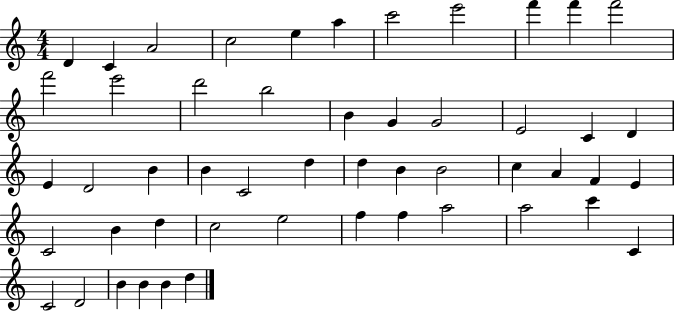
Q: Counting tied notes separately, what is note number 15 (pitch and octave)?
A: B5